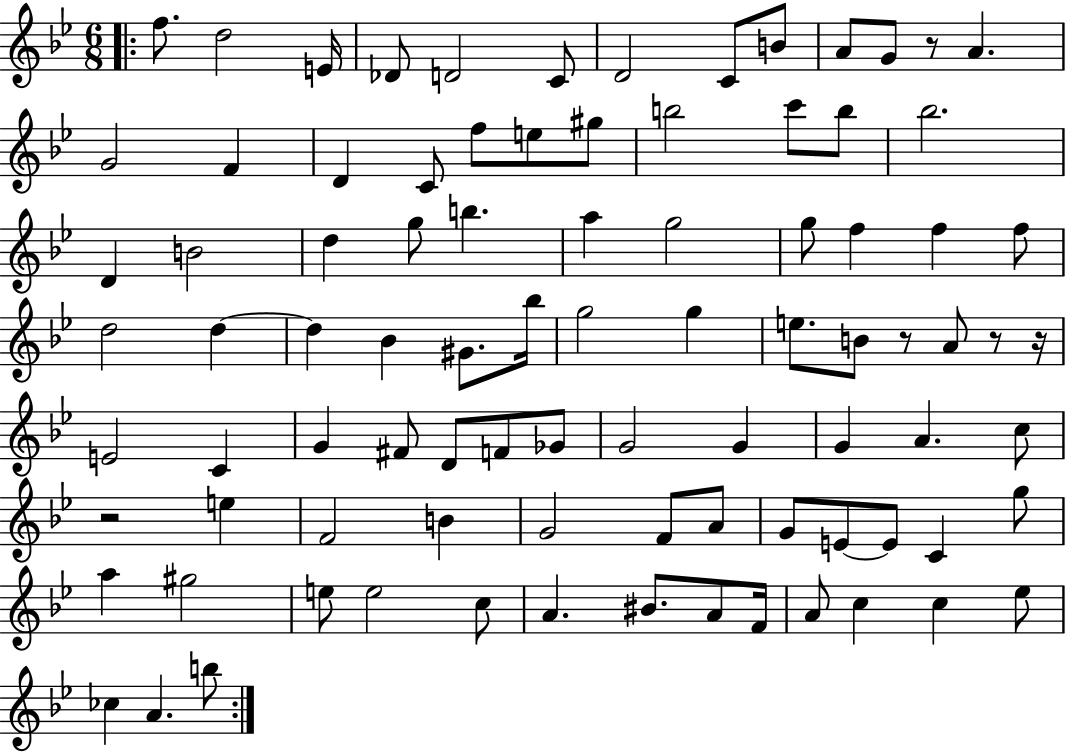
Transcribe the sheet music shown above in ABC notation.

X:1
T:
M:6/8
L:1/8
K:Bb
|: f3/2 d4 =E/2 | _D =D4 C | D4 C =B | A G z A3 |
G4 F2 | D2 C f =e ^g | =b4 c' =b | b6 |
D2 =B4 | d2 g =b3 | a2 g4 | g f2 f2 f |
d4 d2- | d2 B2 ^G3/2 b/2 | g4 g2 | =e3/2 =B z A z z/2 |
=E4 C2 | G2 ^F D =F _G | G4 G2 | G2 A3 c |
z4 =e2 | F4 =B2 | G4 F A | G =E- =E C2 g |
a2 ^g4 | =e =e4 c | A3 ^B3/2 A F/2 | A c2 c2 e |
_c2 A3 =b :|